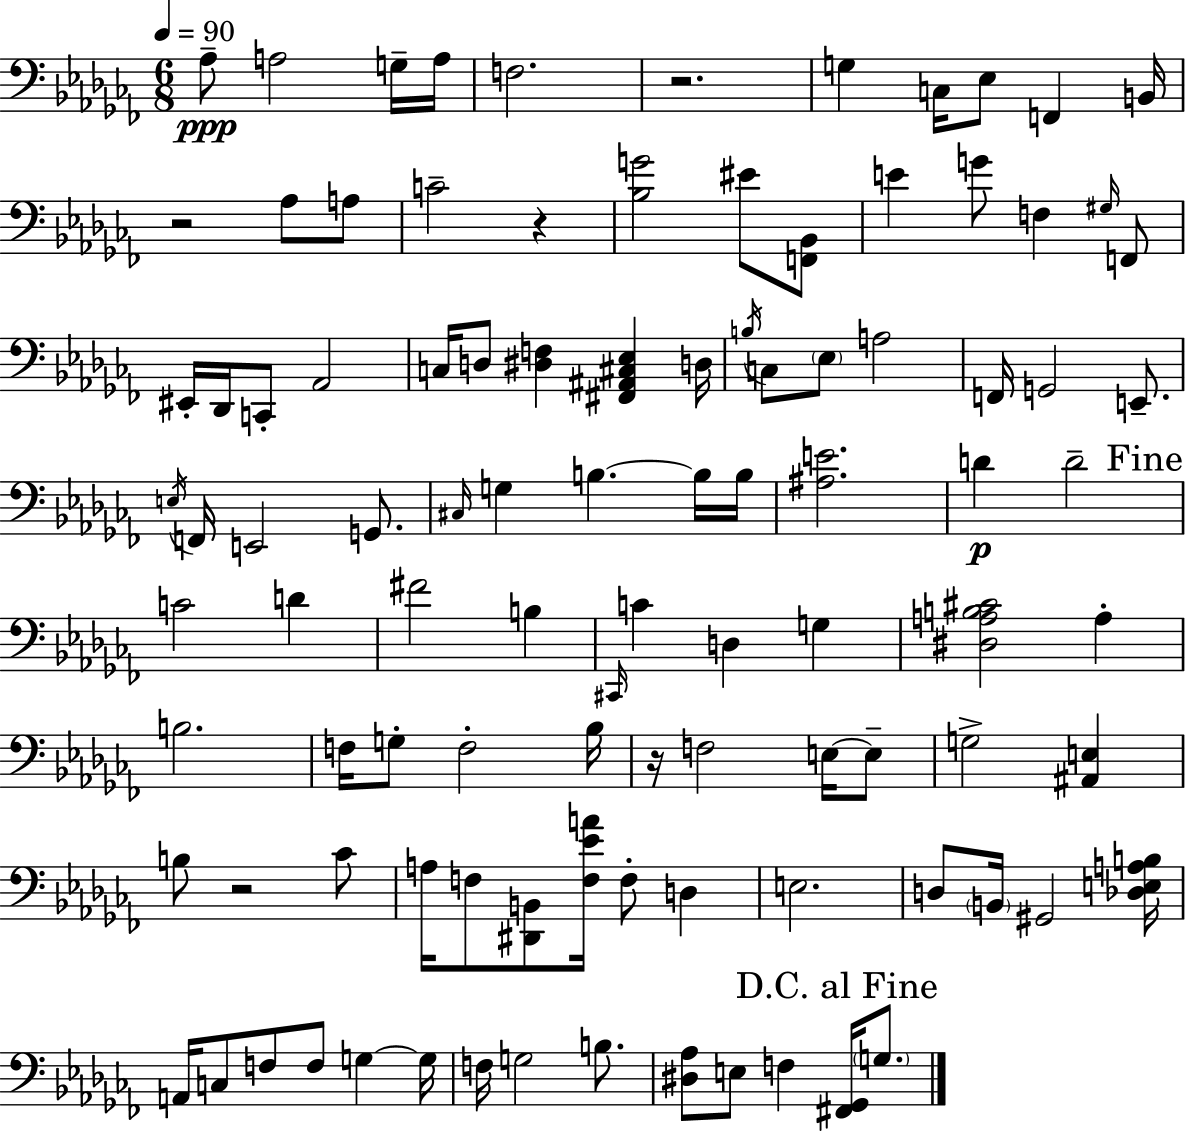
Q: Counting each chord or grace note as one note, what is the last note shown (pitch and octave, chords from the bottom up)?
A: G3